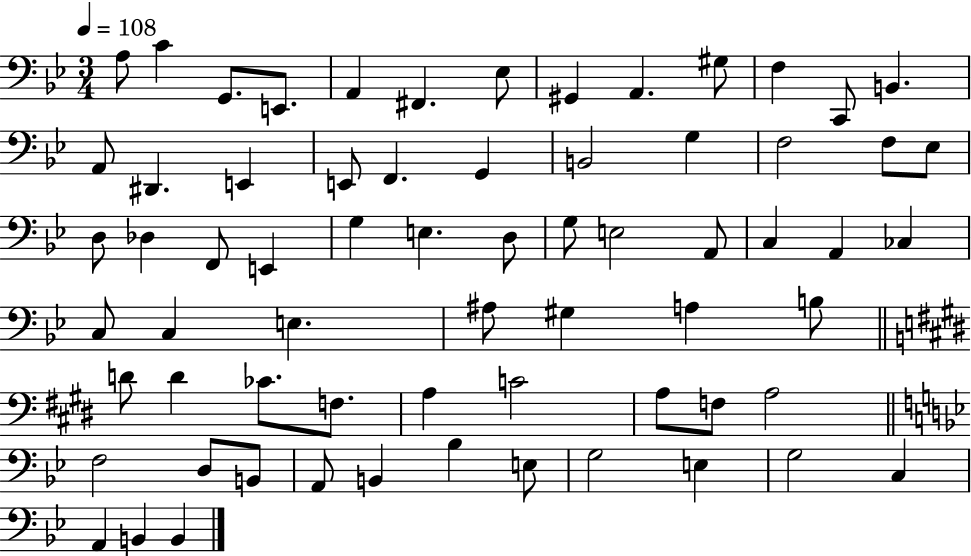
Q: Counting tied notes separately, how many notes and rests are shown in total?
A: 67